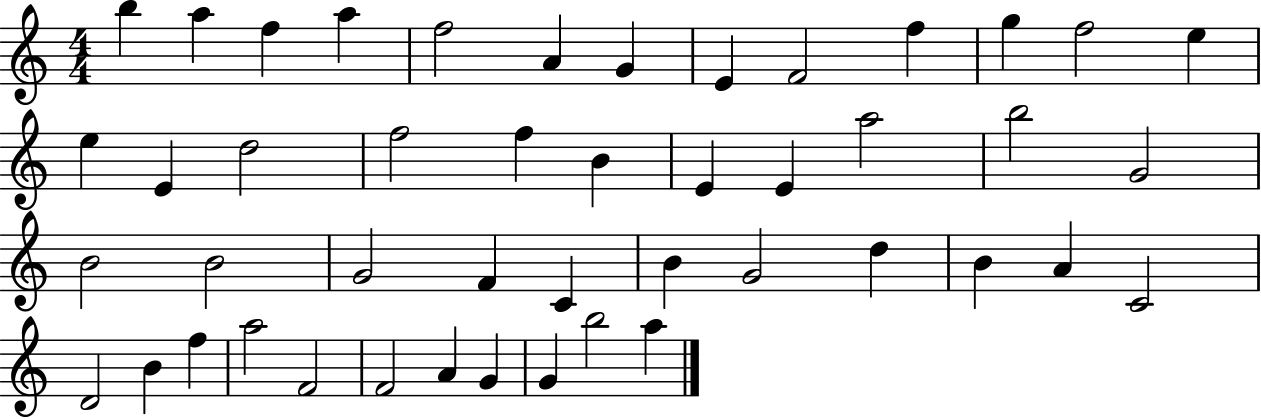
X:1
T:
M:4/4
L:1/8
K:C
b2 a2 f2 a2 | f4 A2 G2 | E2 F4 f2 | g2 f4 e2 |
e2 E2 d4 | f4 f2 B2 | E2 E2 a4 | b4 G4 |
B4 B4 | G4 F2 C2 | B2 G4 d2 | B2 A2 C4 |
D4 B2 f2 | a4 F4 | F4 A2 G2 | G2 b4 a2 |]